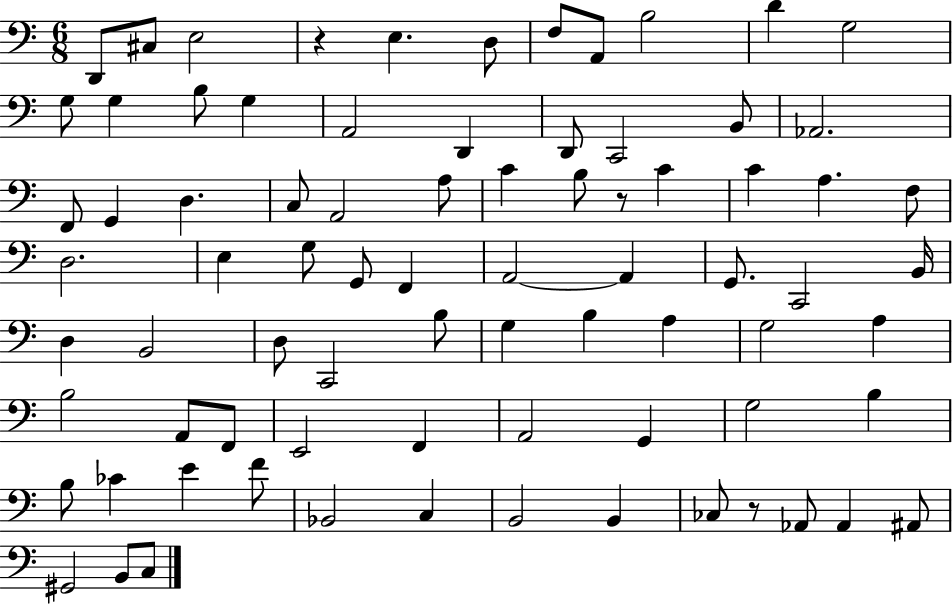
{
  \clef bass
  \numericTimeSignature
  \time 6/8
  \key c \major
  d,8 cis8 e2 | r4 e4. d8 | f8 a,8 b2 | d'4 g2 | \break g8 g4 b8 g4 | a,2 d,4 | d,8 c,2 b,8 | aes,2. | \break f,8 g,4 d4. | c8 a,2 a8 | c'4 b8 r8 c'4 | c'4 a4. f8 | \break d2. | e4 g8 g,8 f,4 | a,2~ a,4 | g,8. c,2 b,16 | \break d4 b,2 | d8 c,2 b8 | g4 b4 a4 | g2 a4 | \break b2 a,8 f,8 | e,2 f,4 | a,2 g,4 | g2 b4 | \break b8 ces'4 e'4 f'8 | bes,2 c4 | b,2 b,4 | ces8 r8 aes,8 aes,4 ais,8 | \break gis,2 b,8 c8 | \bar "|."
}